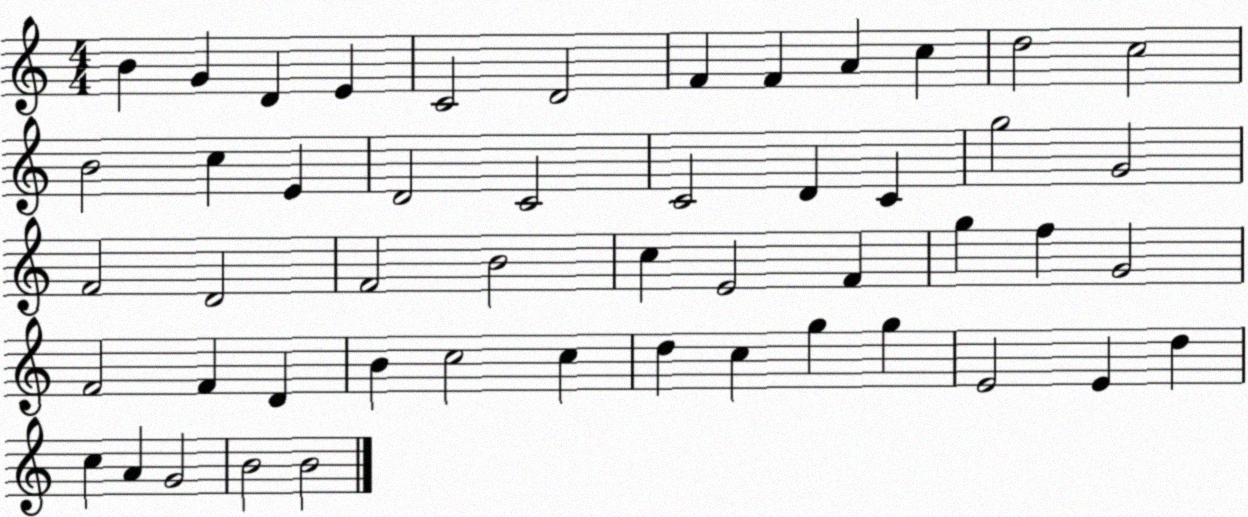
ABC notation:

X:1
T:
M:4/4
L:1/8
K:C
B2 G2 D2 E2 | C4 D4 | F2 F2 A2 c2 | d4 c4 |
B4 c2 E2 | D4 C4 | C4 D2 C2 | g4 G4 |
F4 D4 | F4 B4 | c2 E4 F2 | g2 f2 G4 |
F4 F2 D2 | B2 c4 c2 | d2 c2 g2 g2 | E4 E2 d2 |
c2 A2 G4 | B4 B4 |]